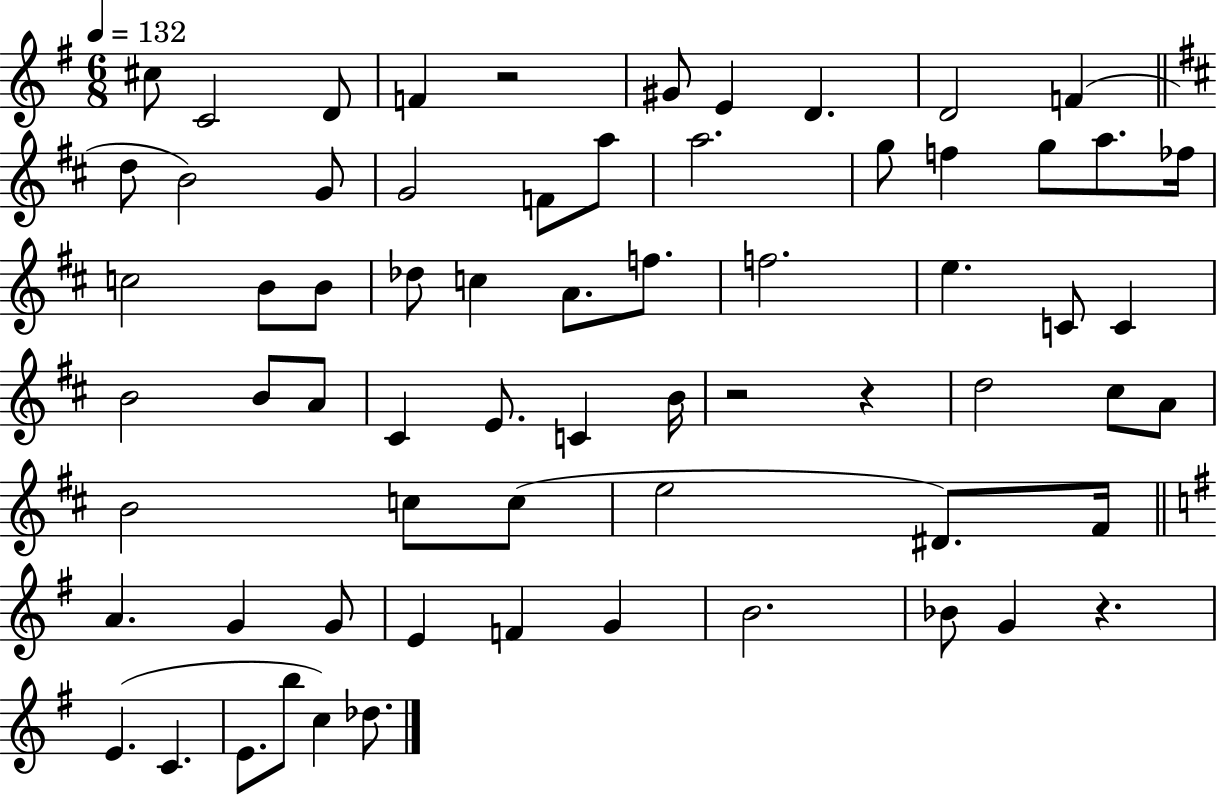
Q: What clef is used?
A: treble